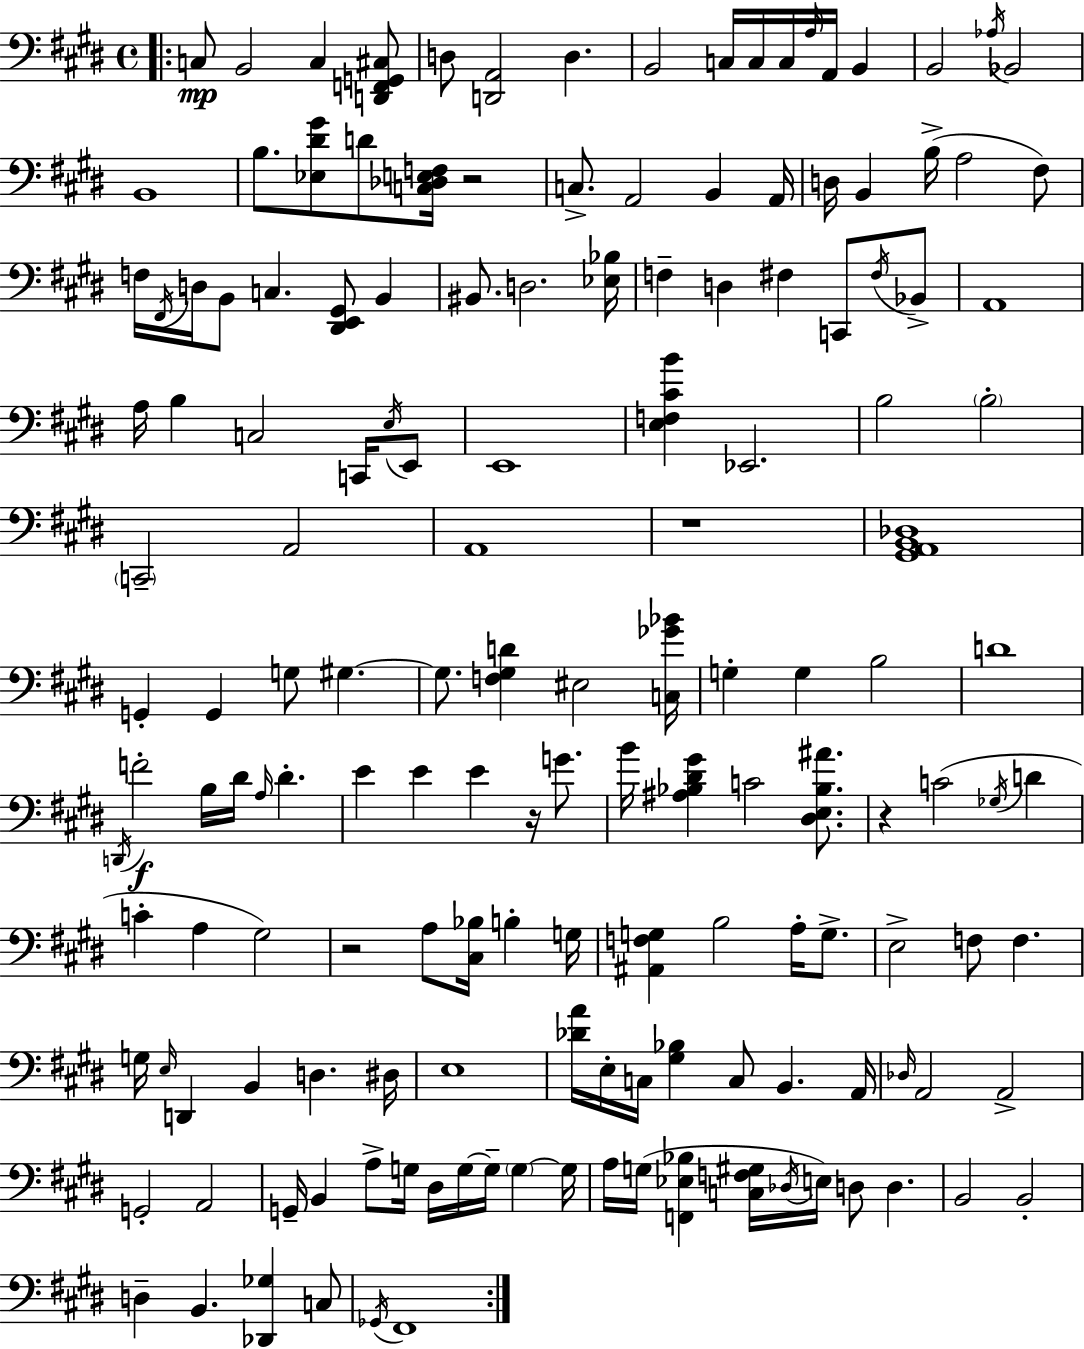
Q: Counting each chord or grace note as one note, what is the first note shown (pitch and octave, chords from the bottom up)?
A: C3